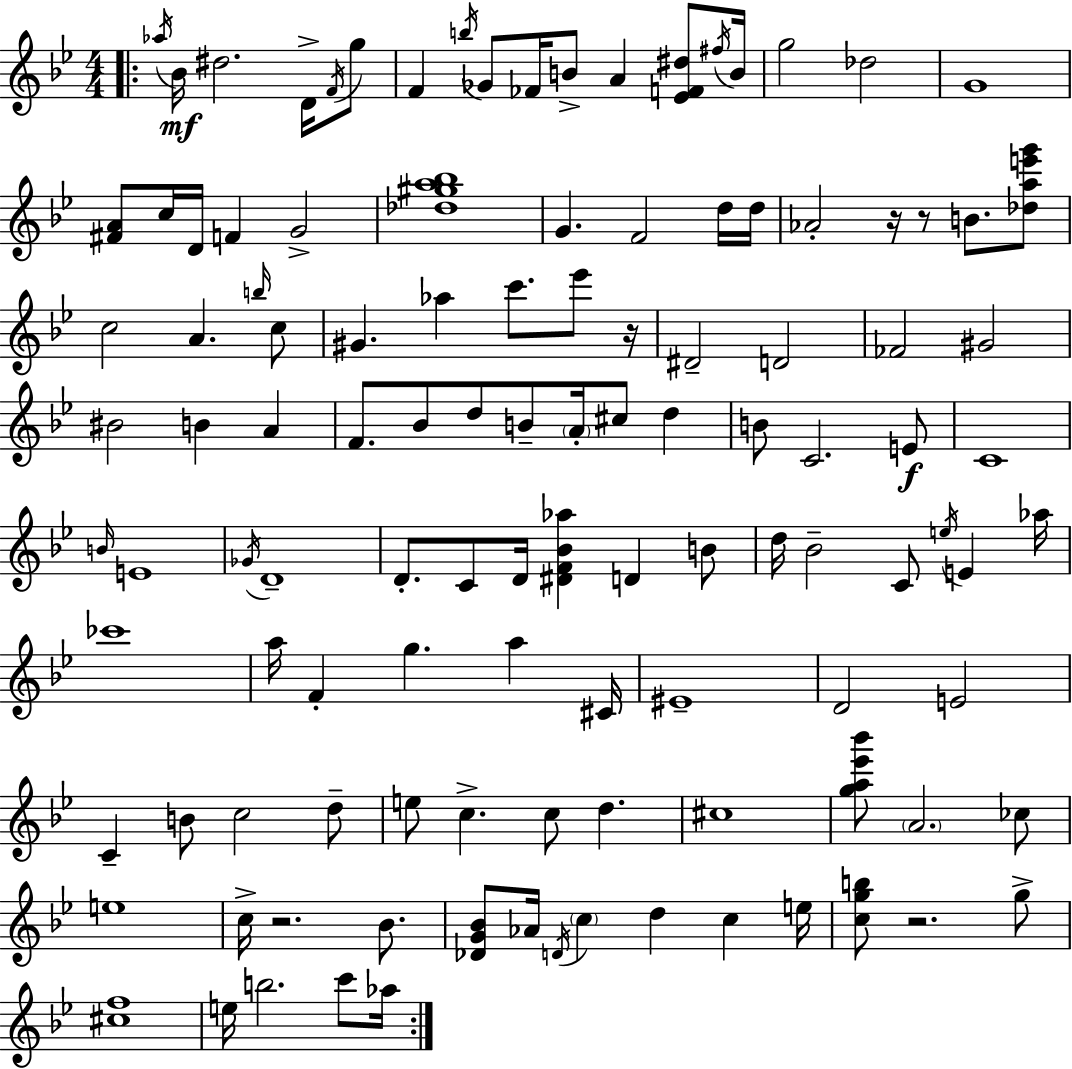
{
  \clef treble
  \numericTimeSignature
  \time 4/4
  \key g \minor
  \repeat volta 2 { \bar ".|:" \acciaccatura { aes''16 }\mf bes'16 dis''2. d'16-> \acciaccatura { f'16 } g''8 | f'4 \acciaccatura { b''16 } ges'8 fes'16 b'8-> a'4 <ees' f' dis''>8 \acciaccatura { fis''16 } b'16 | g''2 des''2 | g'1 | \break <fis' a'>8 c''16 d'16 f'4 g'2-> | <des'' gis'' a'' bes''>1 | g'4. f'2 d''16 d''16 | aes'2-. r16 r8 b'8. <des'' a'' e''' g'''>8 | \break c''2 a'4. \grace { b''16 } c''8 | gis'4. aes''4 c'''8. ees'''8 r16 | dis'2-- d'2 | fes'2 gis'2 | \break bis'2 b'4 a'4 | f'8. bes'8 d''8 b'8-- \parenthesize a'16-. cis''8 d''4 | b'8 c'2. e'8\f | c'1 | \break \grace { b'16 } e'1 | \acciaccatura { ges'16 } d'1-- | d'8.-. c'8 d'16 <dis' f' bes' aes''>4 d'4 b'8 | d''16 bes'2-- c'8 \acciaccatura { e''16 } e'4 aes''16 | \break ces'''1 | a''16 f'4-. g''4. a''4 cis'16 | eis'1-- | d'2 e'2 | \break c'4-- b'8 c''2 d''8-- | e''8 c''4.-> c''8 d''4. | cis''1 | <g'' a'' ees''' bes'''>8 \parenthesize a'2. ces''8 | \break e''1 | c''16-> r2. bes'8. | <des' g' bes'>8 aes'16 \acciaccatura { d'16 } \parenthesize c''4 d''4 c''4 e''16 | <c'' g'' b''>8 r2. g''8-> | \break <cis'' f''>1 | e''16 b''2. c'''8 aes''16 | }
}